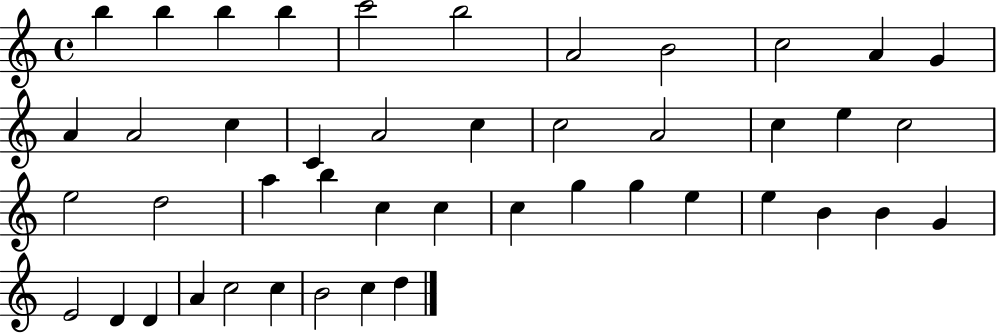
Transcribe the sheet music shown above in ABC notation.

X:1
T:
M:C
L:1/8
K:C
b2 b2 b2 b2 | c'4 b4 | A4 B4 | c4 A2 G2 |
A2 A4 c2 | C2 A4 c2 | c4 A4 | c2 e2 c4 |
e4 d4 | a2 b2 c2 c2 | c2 g2 g2 e2 | e2 B2 B2 G2 |
E4 D2 D2 | A2 c4 c2 | B4 c2 d2 |]